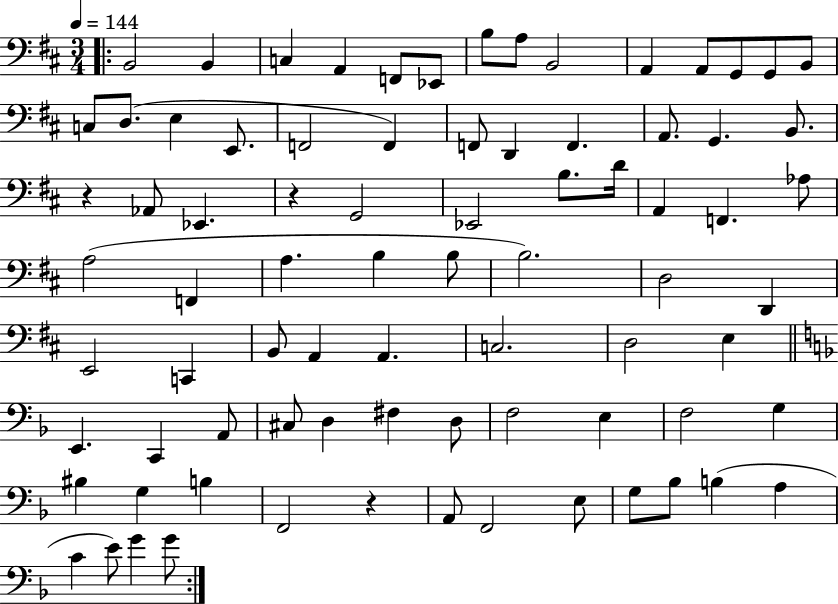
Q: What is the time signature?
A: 3/4